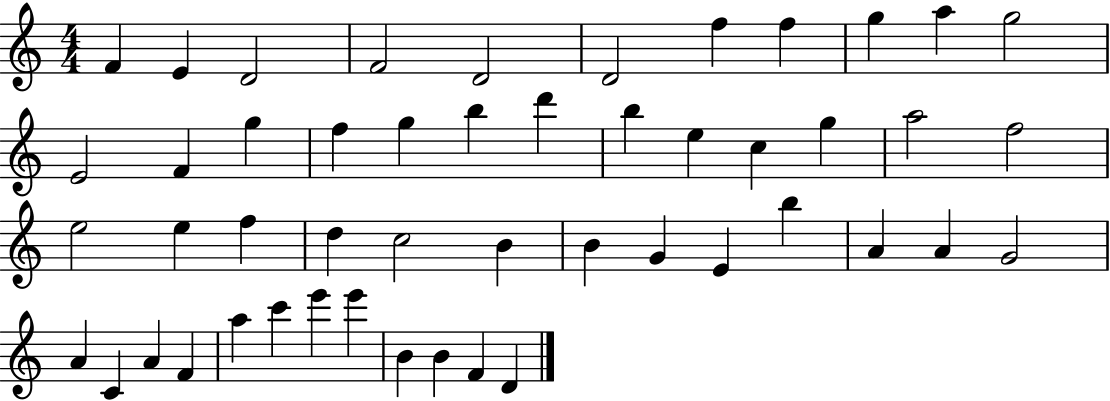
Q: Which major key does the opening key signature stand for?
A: C major